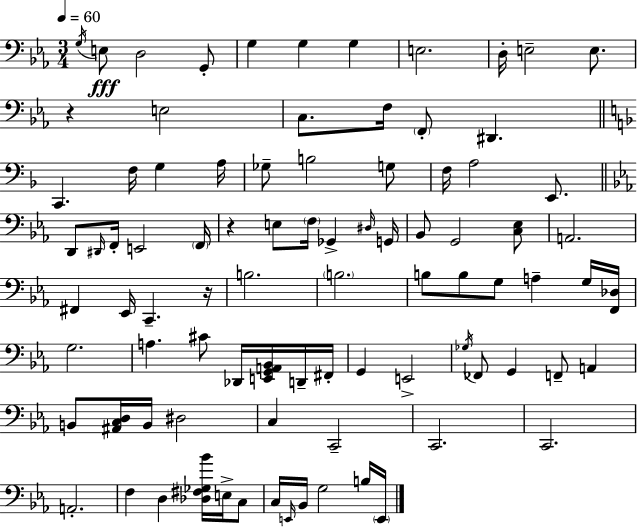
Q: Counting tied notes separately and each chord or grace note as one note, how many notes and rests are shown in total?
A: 88